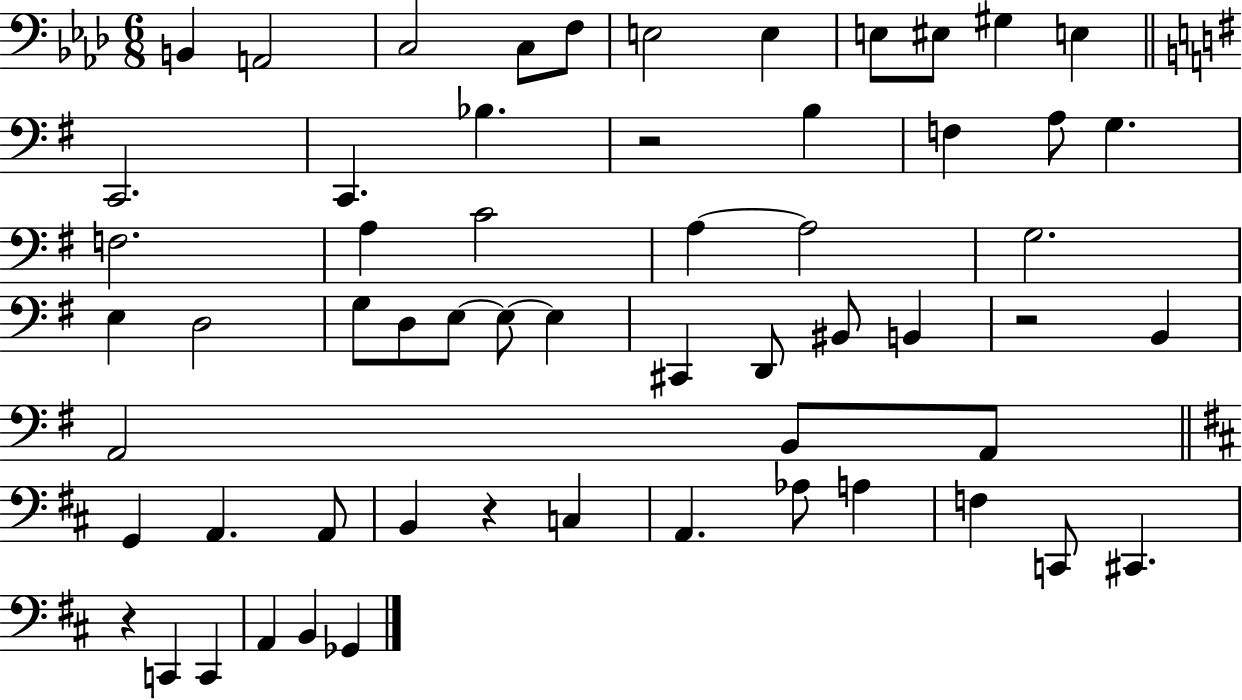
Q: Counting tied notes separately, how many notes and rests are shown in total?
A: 59